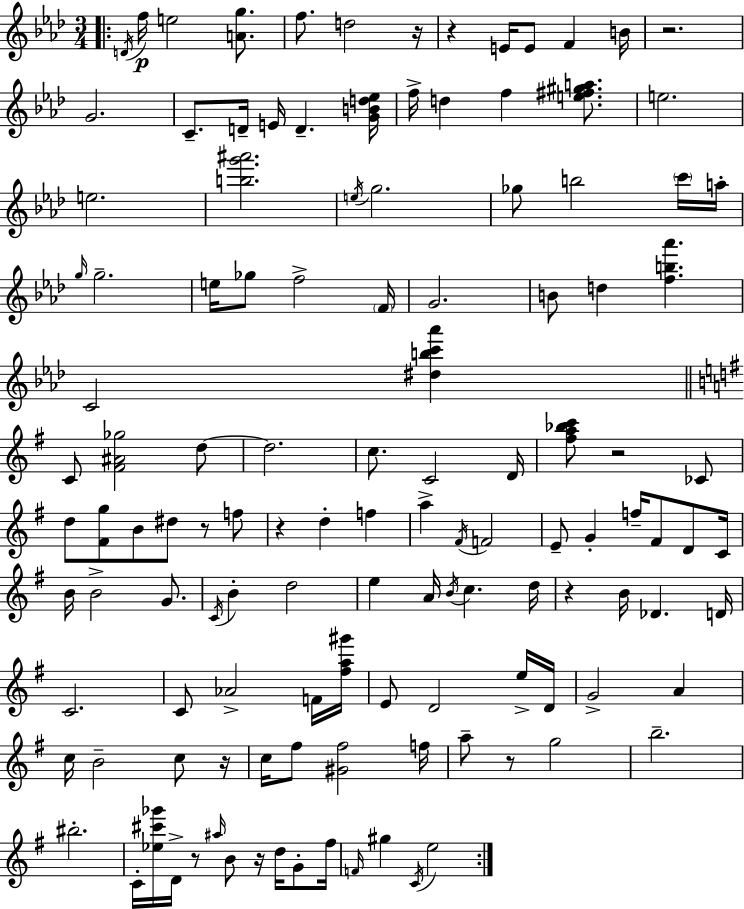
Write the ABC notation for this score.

X:1
T:
M:3/4
L:1/8
K:Fm
|: {/=D/2} !p!f/2 =e4 [=Ag]3/2 | f3/2 =d4 z/2 | z2 =E/2 =E F2 =B/2 | z6 |
G6 | !tenuto!C3/2 !tenuto!=D/2 =E/2 !tenuto!=D3 [G=B=d_e]/2 | !accent!f/2 =d2 f2 [=e^f^g=a]3/2 | =e6 |
=e6 | [=bg'^a']6 | {/=e/2} g6 | _g =b4 c'/2 .=a/2 |
{g/2} !tenuto!g6 | =e/2 _g !accent!f4 F/2 | G6 | =B =d2 [f=ba']3 |
C4 [^d=bc'a']2 ||
K:G
C [F^A_g]4 d- | d6 | c3/2 C4 D/2 | [fa_bc'] z4 _C |
d [Fg] B ^d z =f | z2 .d2 =f2 | !accent!a2 {/F/2} =F4 | !tenuto!E .G2 !tenuto!=f/2 ^F D C/2 |
B/2 !accent!B4 G3/2 | {/C/2} .B2 d4 | e2 A/2 {/B/2} c3 d/2 | z2 B/2 _D3 =D/2 |
C6 | C !accent!_A4 =F/2 [^f=a^g']/2 | E D4 !accent!e/2 D/2 | !accent!G4 A2 |
c/2 !tenuto!B4 c z/2 | c/2 f [^Gf]4 =f/2 | !tenuto!a z g4 | !tenuto!b6 |
.^b6 | .C/2 [_e^c'_g']/2 !accent!D/2 z {^a/2} B z/2 d/2 .=G f/2 | {=F/2} ^g2 {/C/2} e4 :|